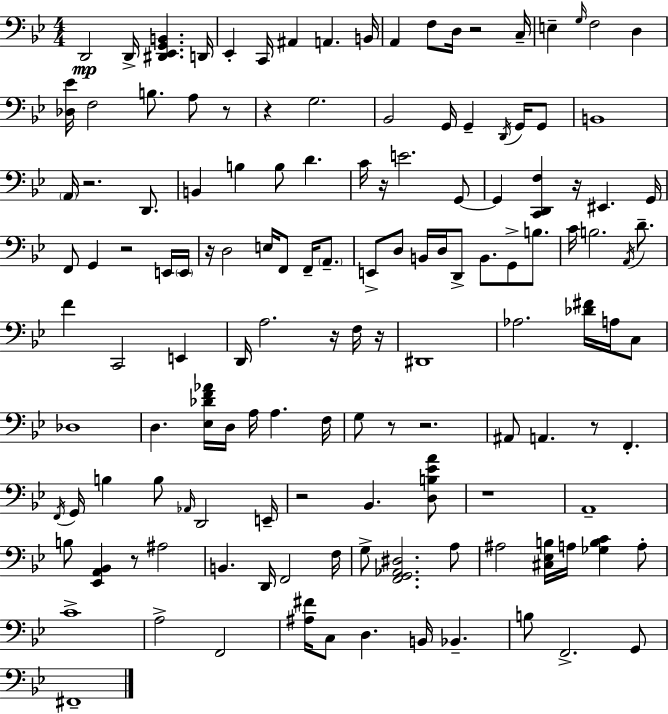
D2/h D2/s [D#2,Eb2,G2,B2]/q. D2/s Eb2/q C2/s A#2/q A2/q. B2/s A2/q F3/e D3/s R/h C3/s E3/q {G3/s} F3/h D3/q [Db3,Eb4]/s F3/h B3/e. A3/e R/e R/q G3/h. Bb2/h G2/s G2/q {D2/s} G2/s G2/e B2/w A2/s R/h. D2/e. B2/q B3/q B3/e D4/q. C4/s R/s E4/h. G2/e G2/q [C2,D2,F3]/q R/s E#2/q. G2/s F2/e G2/q R/h E2/s E2/s R/s D3/h E3/s F2/e F2/s A2/e. E2/e D3/e B2/s D3/s D2/e B2/e. G2/e B3/e. C4/s B3/h. {A2/s} D4/e. F4/q C2/h E2/q D2/s A3/h. R/s F3/s R/s D#2/w Ab3/h. [Db4,F#4]/s A3/s C3/e Db3/w D3/q. [Eb3,Db4,F4,Ab4]/s D3/s A3/s A3/q. F3/s G3/e R/e R/h. A#2/e A2/q. R/e F2/q. {F2/s} G2/s B3/q B3/e {Ab2/s} D2/h E2/s R/h Bb2/q. [D3,B3,Eb4,A4]/e R/w A2/w B3/e [Eb2,A2,Bb2]/q R/e A#3/h B2/q. D2/s F2/h F3/s G3/e [F2,G2,Ab2,D#3]/h. A3/e A#3/h [C#3,Eb3,B3]/s A3/s [Gb3,B3,C4]/q A3/e C4/w A3/h F2/h [A#3,F#4]/s C3/e D3/q. B2/s Bb2/q. B3/e F2/h. G2/e F#2/w